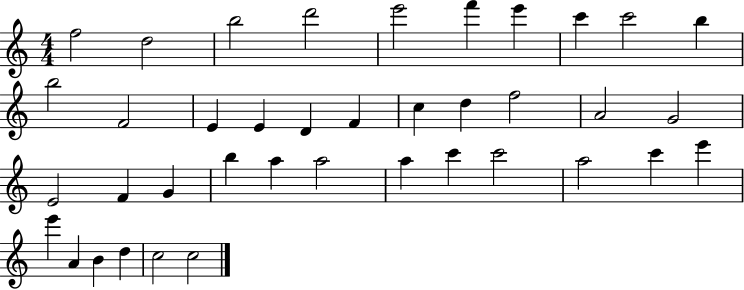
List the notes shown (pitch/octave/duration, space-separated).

F5/h D5/h B5/h D6/h E6/h F6/q E6/q C6/q C6/h B5/q B5/h F4/h E4/q E4/q D4/q F4/q C5/q D5/q F5/h A4/h G4/h E4/h F4/q G4/q B5/q A5/q A5/h A5/q C6/q C6/h A5/h C6/q E6/q E6/q A4/q B4/q D5/q C5/h C5/h